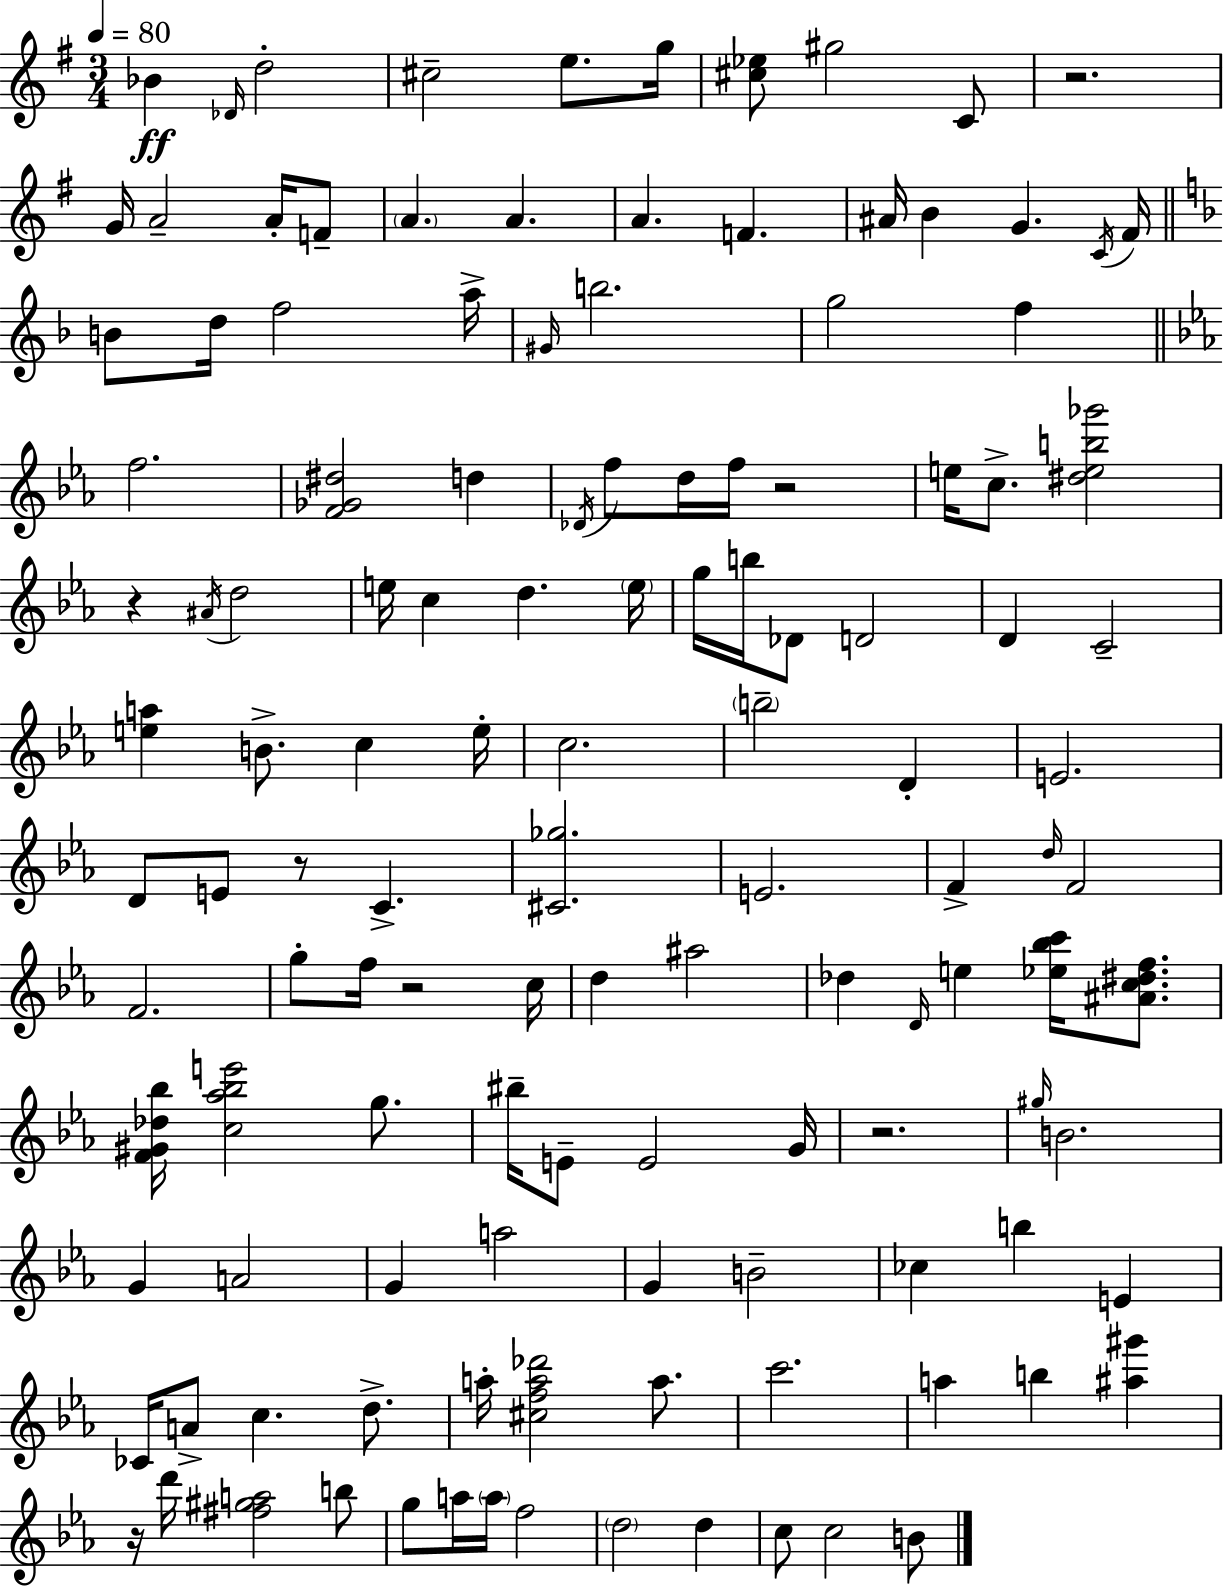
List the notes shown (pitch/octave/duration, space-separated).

Bb4/q {Db4/s} D5/h C#5/h E5/e. G5/s [C#5,Eb5]/e G#5/h C4/e R/h. G4/s A4/h A4/s F4/e A4/q. A4/q. A4/q. F4/q. A#4/s B4/q G4/q. {C4/s} F#4/s B4/e D5/s F5/h A5/s {G#4/s} B5/h. G5/h F5/q F5/h. [F4,Gb4,D#5]/h D5/q {Db4/s} F5/e D5/s F5/s R/h E5/s C5/e. [D#5,E5,B5,Gb6]/h R/q {A#4/s} D5/h E5/s C5/q D5/q. E5/s G5/s B5/s Db4/e D4/h D4/q C4/h [E5,A5]/q B4/e. C5/q E5/s C5/h. B5/h D4/q E4/h. D4/e E4/e R/e C4/q. [C#4,Gb5]/h. E4/h. F4/q {D5/s} F4/h F4/h. G5/e F5/s R/h C5/s D5/q A#5/h Db5/q {D4/s} E5/q [Eb5,Bb5,C6]/s [A#4,C5,D#5,F5]/e. [F4,G#4,Db5,Bb5]/s [C5,Ab5,Bb5,E6]/h G5/e. B#5/s E4/e E4/h G4/s R/h. {G#5/s} B4/h. G4/q A4/h G4/q A5/h G4/q B4/h Cb5/q B5/q E4/q Cb4/s A4/e C5/q. D5/e. A5/s [C#5,F5,A5,Db6]/h A5/e. C6/h. A5/q B5/q [A#5,G#6]/q R/s D6/s [F#5,G#5,A5]/h B5/e G5/e A5/s A5/s F5/h D5/h D5/q C5/e C5/h B4/e